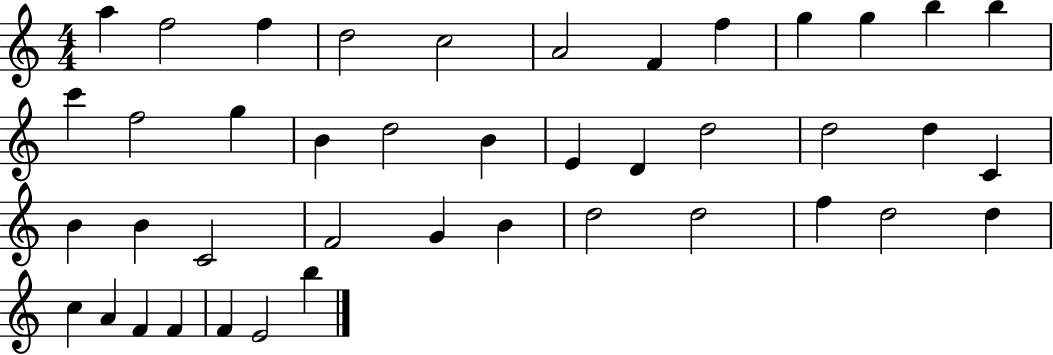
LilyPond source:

{
  \clef treble
  \numericTimeSignature
  \time 4/4
  \key c \major
  a''4 f''2 f''4 | d''2 c''2 | a'2 f'4 f''4 | g''4 g''4 b''4 b''4 | \break c'''4 f''2 g''4 | b'4 d''2 b'4 | e'4 d'4 d''2 | d''2 d''4 c'4 | \break b'4 b'4 c'2 | f'2 g'4 b'4 | d''2 d''2 | f''4 d''2 d''4 | \break c''4 a'4 f'4 f'4 | f'4 e'2 b''4 | \bar "|."
}